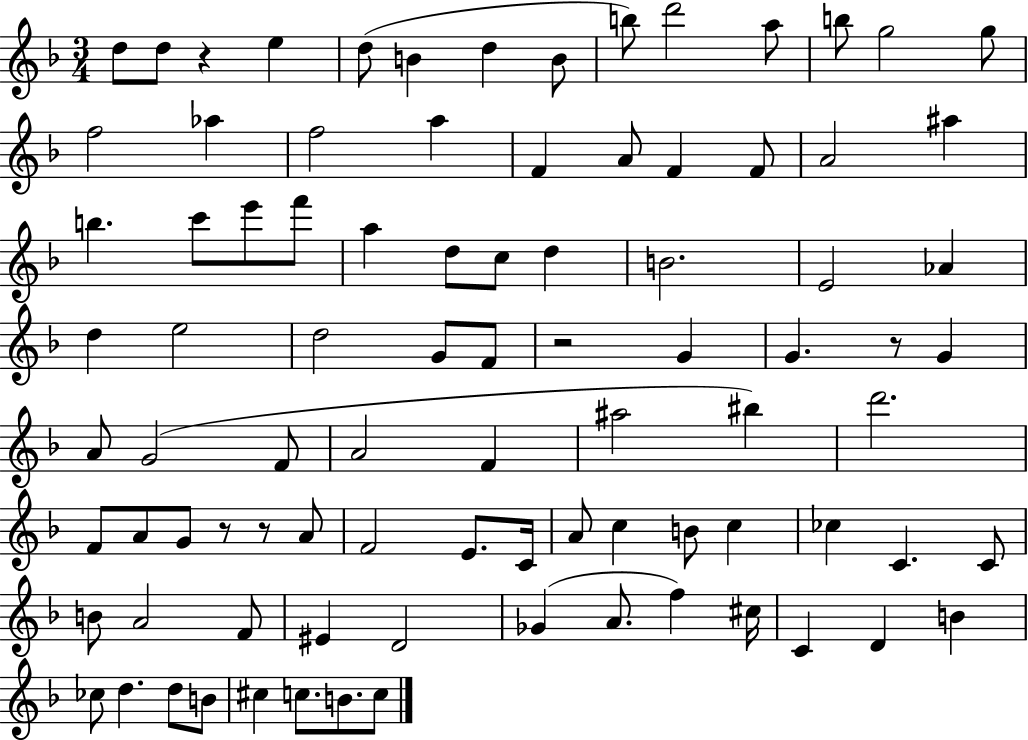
D5/e D5/e R/q E5/q D5/e B4/q D5/q B4/e B5/e D6/h A5/e B5/e G5/h G5/e F5/h Ab5/q F5/h A5/q F4/q A4/e F4/q F4/e A4/h A#5/q B5/q. C6/e E6/e F6/e A5/q D5/e C5/e D5/q B4/h. E4/h Ab4/q D5/q E5/h D5/h G4/e F4/e R/h G4/q G4/q. R/e G4/q A4/e G4/h F4/e A4/h F4/q A#5/h B#5/q D6/h. F4/e A4/e G4/e R/e R/e A4/e F4/h E4/e. C4/s A4/e C5/q B4/e C5/q Cb5/q C4/q. C4/e B4/e A4/h F4/e E#4/q D4/h Gb4/q A4/e. F5/q C#5/s C4/q D4/q B4/q Cb5/e D5/q. D5/e B4/e C#5/q C5/e. B4/e. C5/e